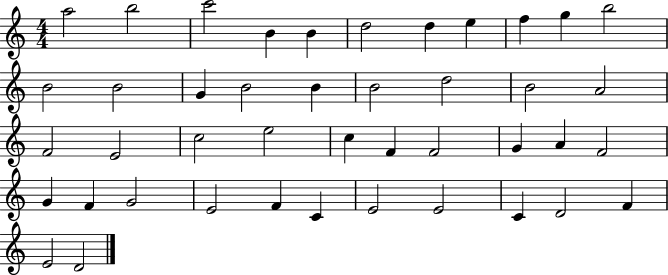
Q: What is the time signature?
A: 4/4